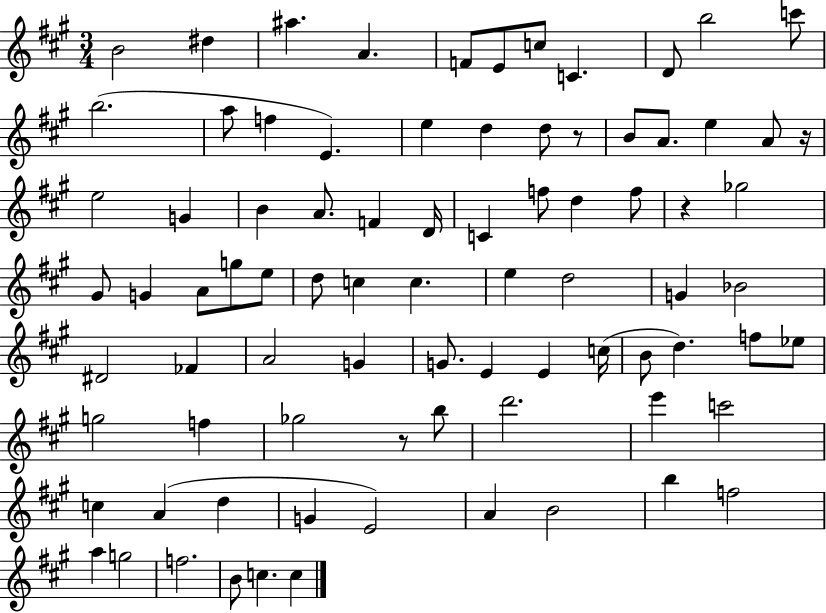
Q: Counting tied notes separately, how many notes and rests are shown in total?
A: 83